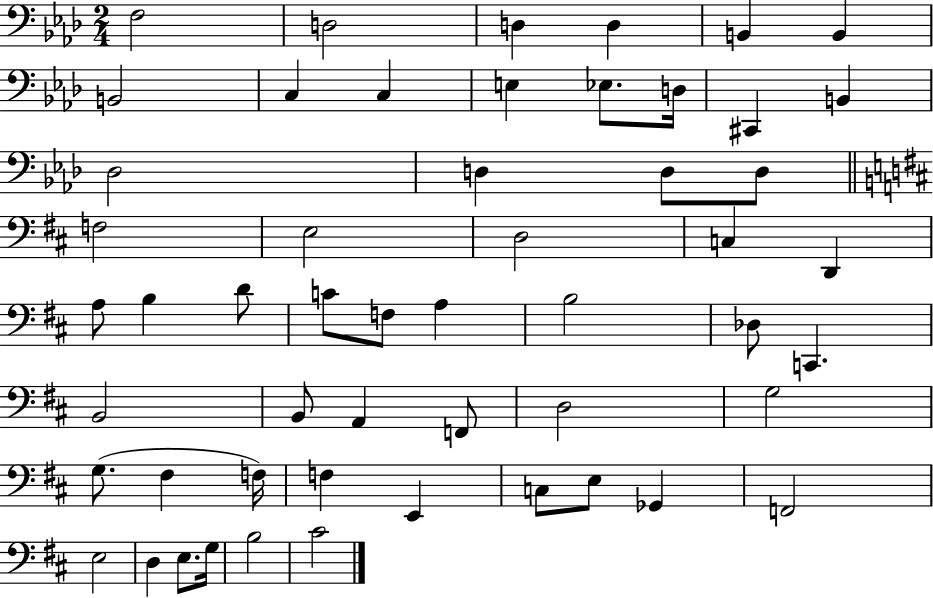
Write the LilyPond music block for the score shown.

{
  \clef bass
  \numericTimeSignature
  \time 2/4
  \key aes \major
  f2 | d2 | d4 d4 | b,4 b,4 | \break b,2 | c4 c4 | e4 ees8. d16 | cis,4 b,4 | \break des2 | d4 d8 d8 | \bar "||" \break \key d \major f2 | e2 | d2 | c4 d,4 | \break a8 b4 d'8 | c'8 f8 a4 | b2 | des8 c,4. | \break b,2 | b,8 a,4 f,8 | d2 | g2 | \break g8.( fis4 f16) | f4 e,4 | c8 e8 ges,4 | f,2 | \break e2 | d4 e8. g16 | b2 | cis'2 | \break \bar "|."
}